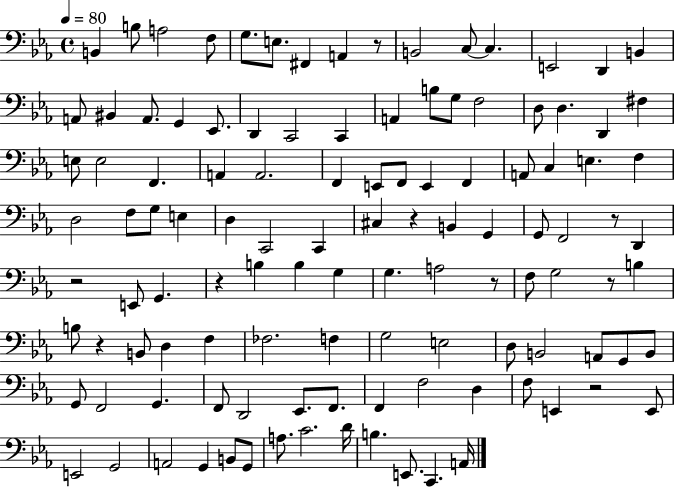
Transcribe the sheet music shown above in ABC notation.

X:1
T:
M:C
L:1/8
Q:1/4=80
K:Eb clef=bass
=B,,2 =B, =A,4 F, | G,3/2 =E,3/2 ^F,,2 =A,,2 z | =B,,4 C,- C,3 | =E,,4 D,,2 =B,,2 |
=A,, ^B,,2 =A,,3/2 G,,2 E,,3/2 | D,,2 C,,4 C,,2 | =A,,2 =B, G, F,4 | D, D,3 D,,2 ^F,2 |
=E, =E,4 F,,3 | =A,,2 =A,,6 | F,,2 =E,, F,, =E,,2 F,,2 | =A,, C,2 =E,3 F,2 |
D,4 F, G, =E,2 | D,2 C,,4 C,,2 | ^C,2 z2 =B,,2 G,,2 | G,, F,,4 z D,,2 |
z4 =E,, G,,3 | z2 =B,2 =B,2 G,2 | G,3 =A,4 z | F, G,4 z =B,2 |
=B, z2 =B,, D,2 F,2 | _F,6 =F,2 | G,4 =E,4 | D, =B,,4 =A,, G,, =B,, |
G,, F,,4 G,,3 | F,, D,,4 E,,3/2 F,,3/2 | F,,2 F,4 D,2 | F, =E,,2 z4 =E,, |
=E,,4 G,,4 | =A,,4 G,,2 =B,, G,, | =A,3/2 C6 D/2 | =B,3 =E,,3/2 C,,3 =A,,/2 |]